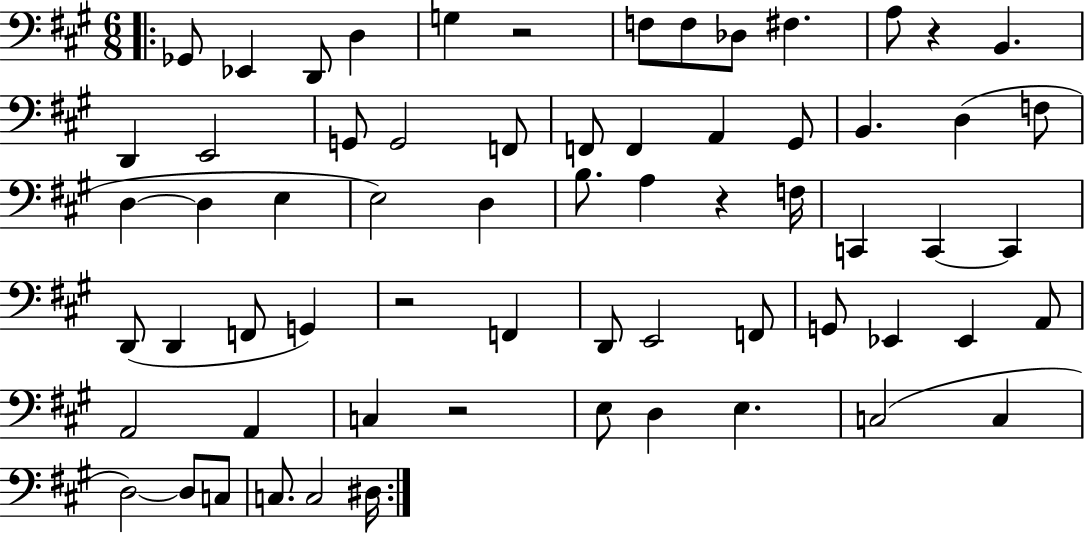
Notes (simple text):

Gb2/e Eb2/q D2/e D3/q G3/q R/h F3/e F3/e Db3/e F#3/q. A3/e R/q B2/q. D2/q E2/h G2/e G2/h F2/e F2/e F2/q A2/q G#2/e B2/q. D3/q F3/e D3/q D3/q E3/q E3/h D3/q B3/e. A3/q R/q F3/s C2/q C2/q C2/q D2/e D2/q F2/e G2/q R/h F2/q D2/e E2/h F2/e G2/e Eb2/q Eb2/q A2/e A2/h A2/q C3/q R/h E3/e D3/q E3/q. C3/h C3/q D3/h D3/e C3/e C3/e. C3/h D#3/s